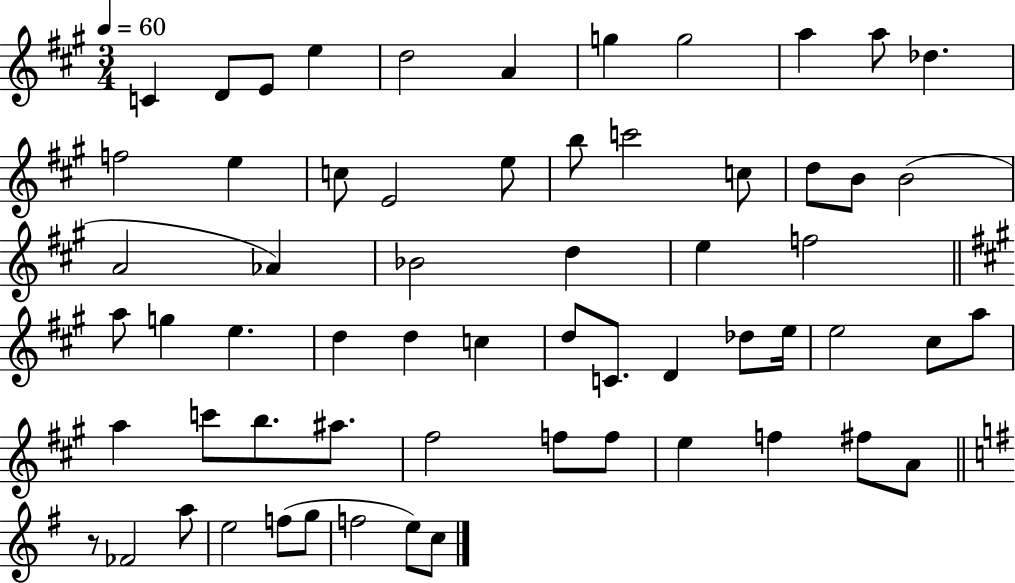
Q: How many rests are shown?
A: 1